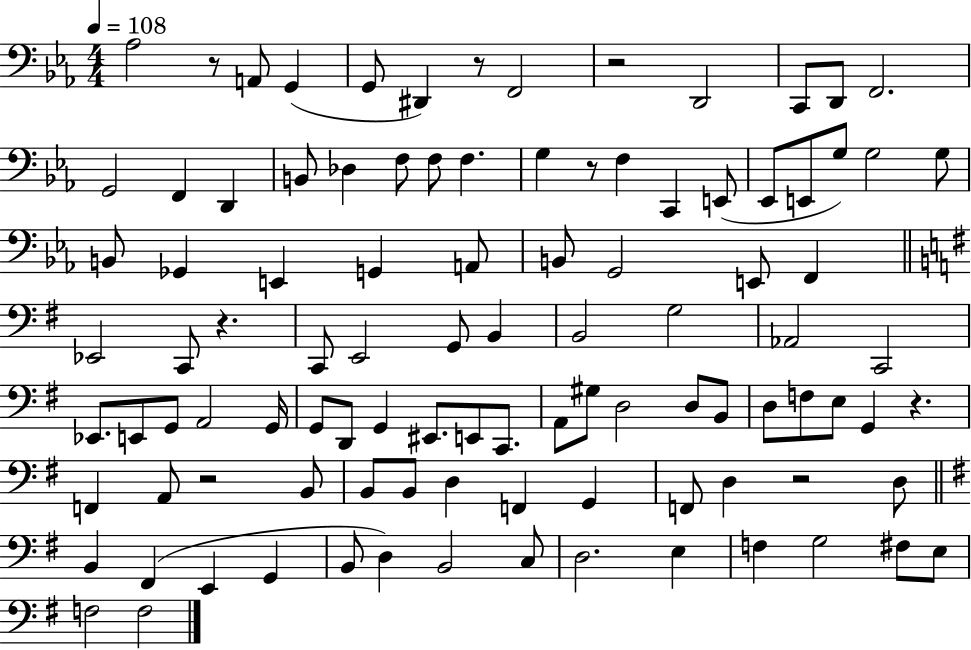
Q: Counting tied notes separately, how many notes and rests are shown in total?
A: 101